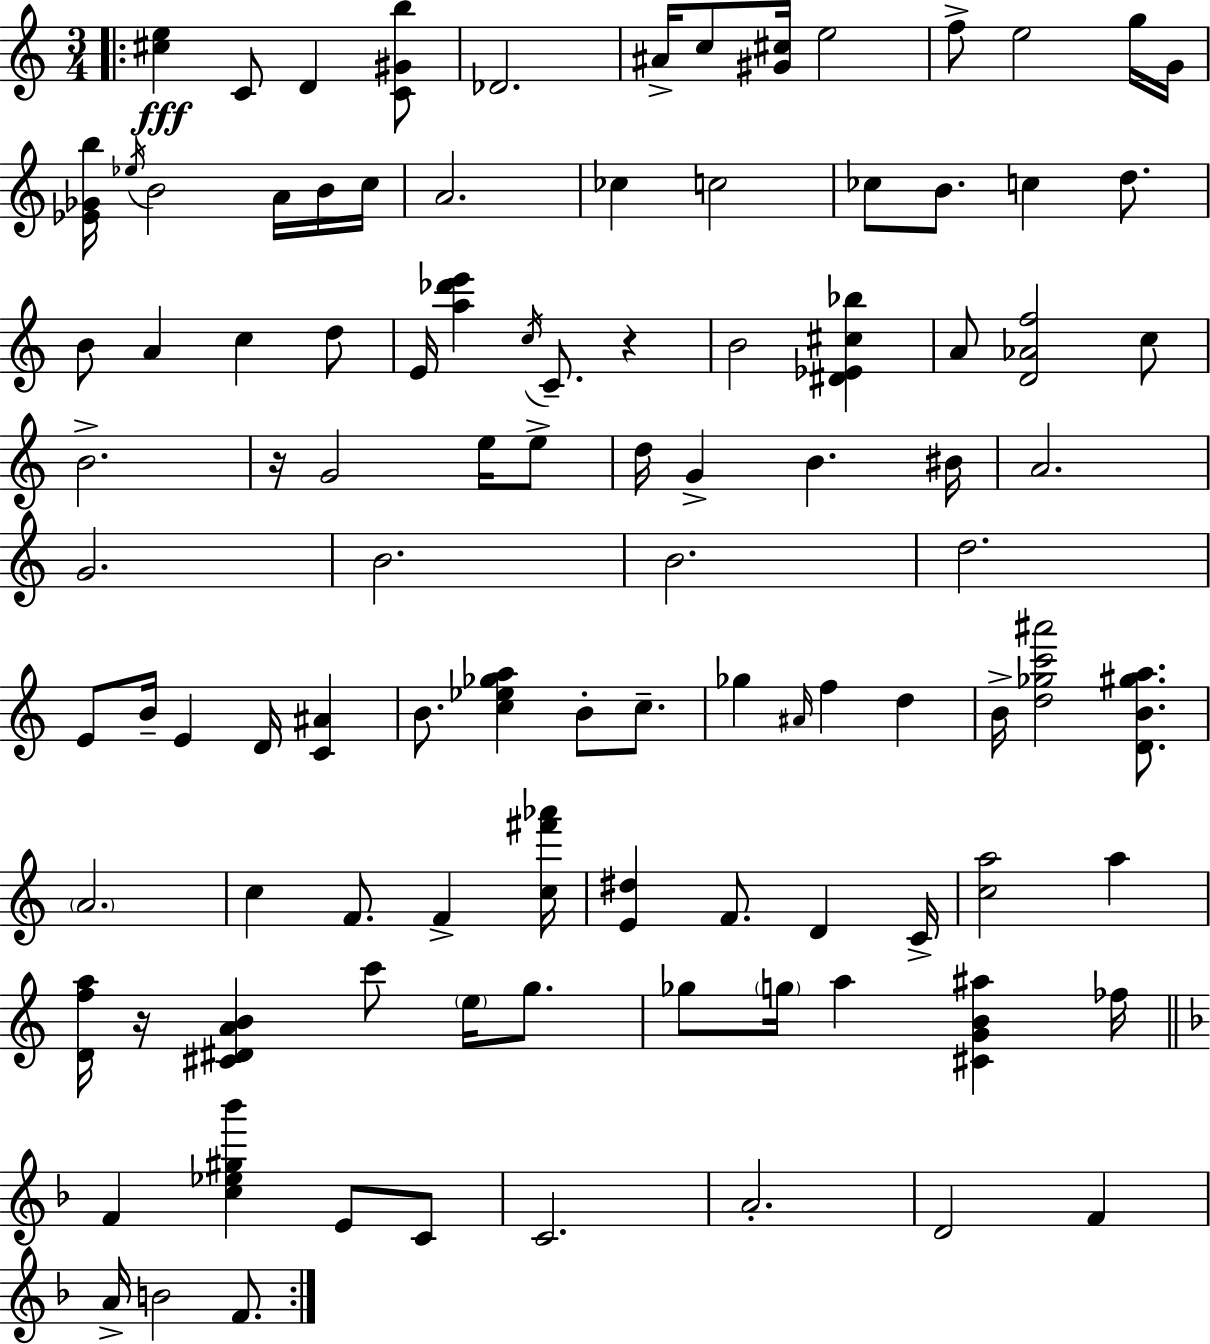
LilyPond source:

{
  \clef treble
  \numericTimeSignature
  \time 3/4
  \key a \minor
  \repeat volta 2 { \bar ".|:" <cis'' e''>4\fff c'8 d'4 <c' gis' b''>8 | des'2. | ais'16-> c''8 <gis' cis''>16 e''2 | f''8-> e''2 g''16 g'16 | \break <ees' ges' b''>16 \acciaccatura { ees''16 } b'2 a'16 b'16 c''16 | a'2. | ces''4 c''2 | ces''8 b'8. c''4 d''8. | \break b'8 a'4 c''4 d''8 | e'16 <a'' des''' e'''>4 \acciaccatura { c''16 } c'8.-- r4 | b'2 <dis' ees' cis'' bes''>4 | a'8 <d' aes' f''>2 c''8 | \break b'2.-> | r16 g'2 e''16 e''8-> | d''16 g'4-> b'4. bis'16 | a'2. | \break g'2. | b'2. | b'2. | d''2. | \break e'8 b'16-- e'4 d'16 <c' ais'>4 | b'8. <c'' ees'' ges'' a''>4 b'8-. c''8.-- | ges''4 \grace { ais'16 } f''4 d''4 | b'16-> <d'' ges'' c''' ais'''>2 <d' b' gis'' a''>8. | \break \parenthesize a'2. | c''4 f'8. f'4-> <c'' fis''' aes'''>16 | <e' dis''>4 f'8. d'4 c'16-> | <c'' a''>2 a''4 | \break <d' f'' a''>16 r16 <cis' dis' a' b'>4 c'''8 \parenthesize e''16 g''8. | ges''8 \parenthesize g''16 a''4 <cis' g' b' ais''>4 fes''16 | \bar "||" \break \key f \major f'4 <c'' ees'' gis'' bes'''>4 e'8 c'8 | c'2. | a'2.-. | d'2 f'4 | \break a'16-> b'2 f'8. | }
}